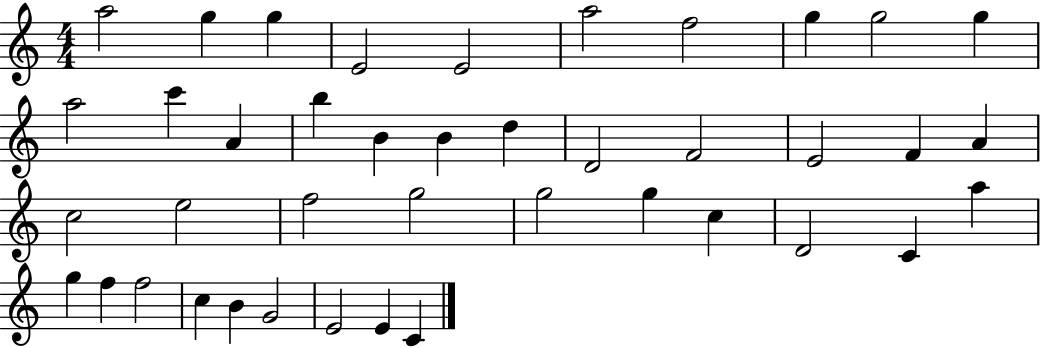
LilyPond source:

{
  \clef treble
  \numericTimeSignature
  \time 4/4
  \key c \major
  a''2 g''4 g''4 | e'2 e'2 | a''2 f''2 | g''4 g''2 g''4 | \break a''2 c'''4 a'4 | b''4 b'4 b'4 d''4 | d'2 f'2 | e'2 f'4 a'4 | \break c''2 e''2 | f''2 g''2 | g''2 g''4 c''4 | d'2 c'4 a''4 | \break g''4 f''4 f''2 | c''4 b'4 g'2 | e'2 e'4 c'4 | \bar "|."
}